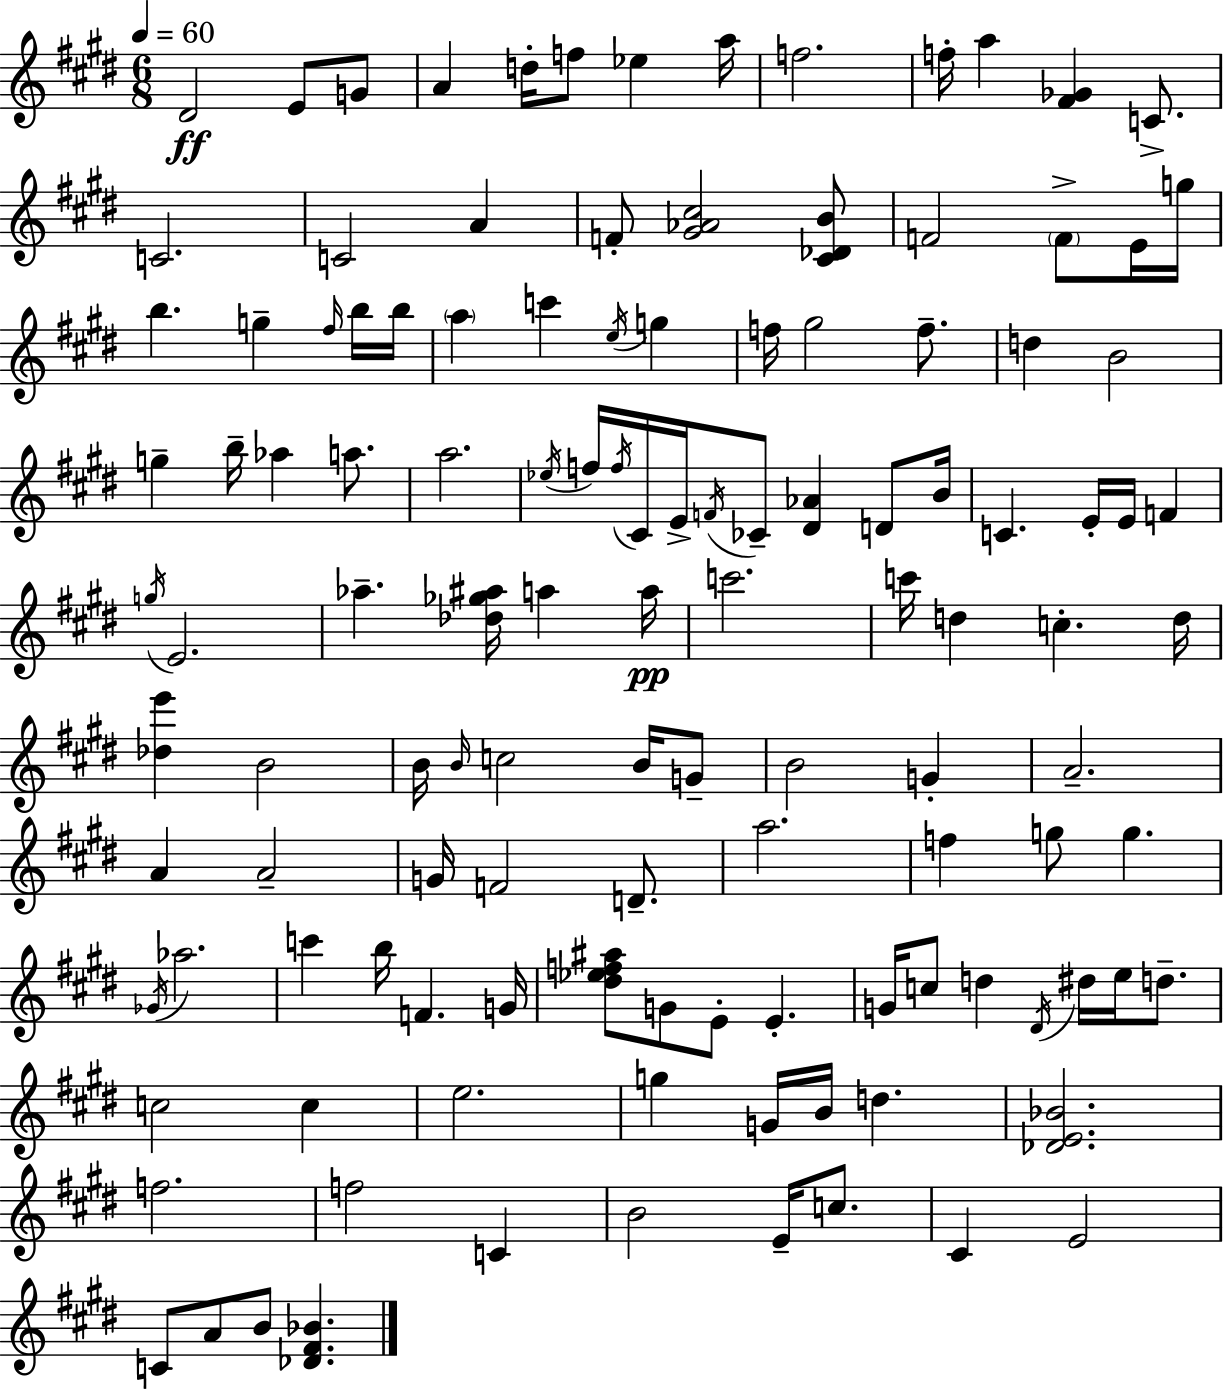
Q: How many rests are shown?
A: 0